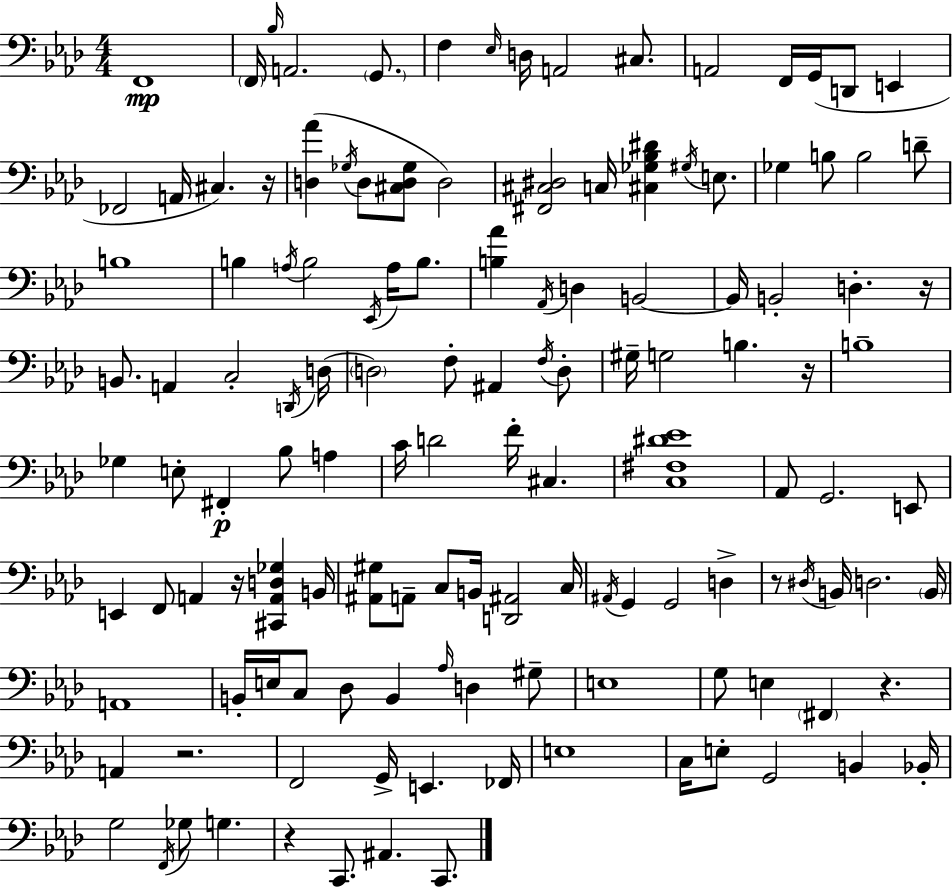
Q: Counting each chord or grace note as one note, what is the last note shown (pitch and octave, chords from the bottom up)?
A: C2